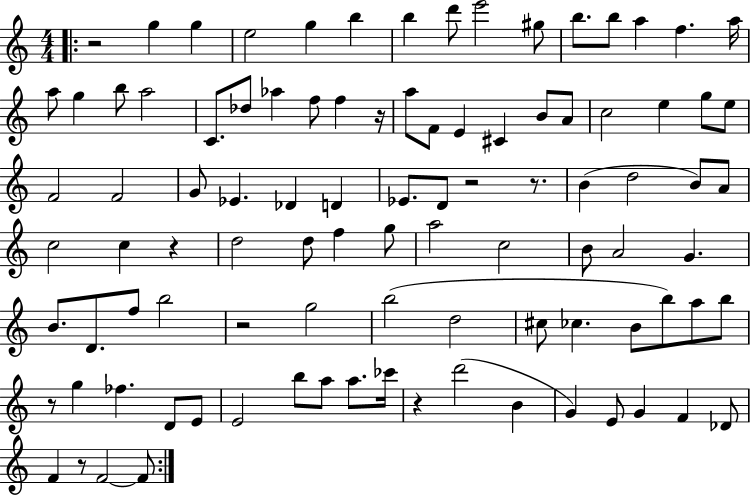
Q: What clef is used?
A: treble